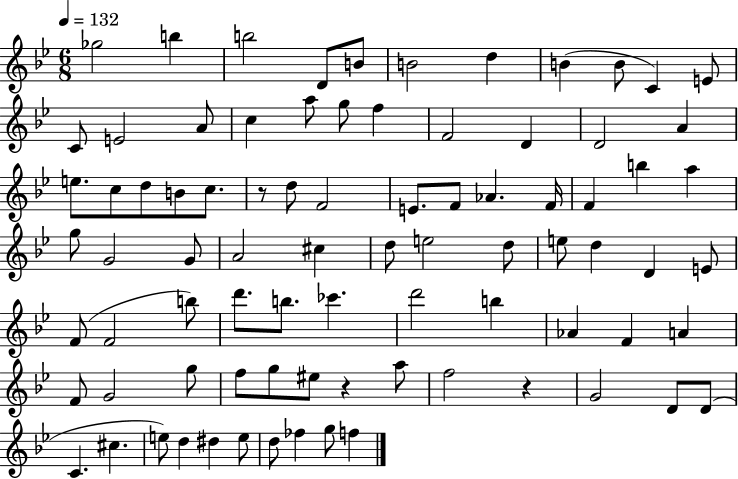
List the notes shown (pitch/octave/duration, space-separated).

Gb5/h B5/q B5/h D4/e B4/e B4/h D5/q B4/q B4/e C4/q E4/e C4/e E4/h A4/e C5/q A5/e G5/e F5/q F4/h D4/q D4/h A4/q E5/e. C5/e D5/e B4/e C5/e. R/e D5/e F4/h E4/e. F4/e Ab4/q. F4/s F4/q B5/q A5/q G5/e G4/h G4/e A4/h C#5/q D5/e E5/h D5/e E5/e D5/q D4/q E4/e F4/e F4/h B5/e D6/e. B5/e. Cb6/q. D6/h B5/q Ab4/q F4/q A4/q F4/e G4/h G5/e F5/e G5/e E#5/e R/q A5/e F5/h R/q G4/h D4/e D4/e C4/q. C#5/q. E5/e D5/q D#5/q E5/e D5/e Fb5/q G5/e F5/q